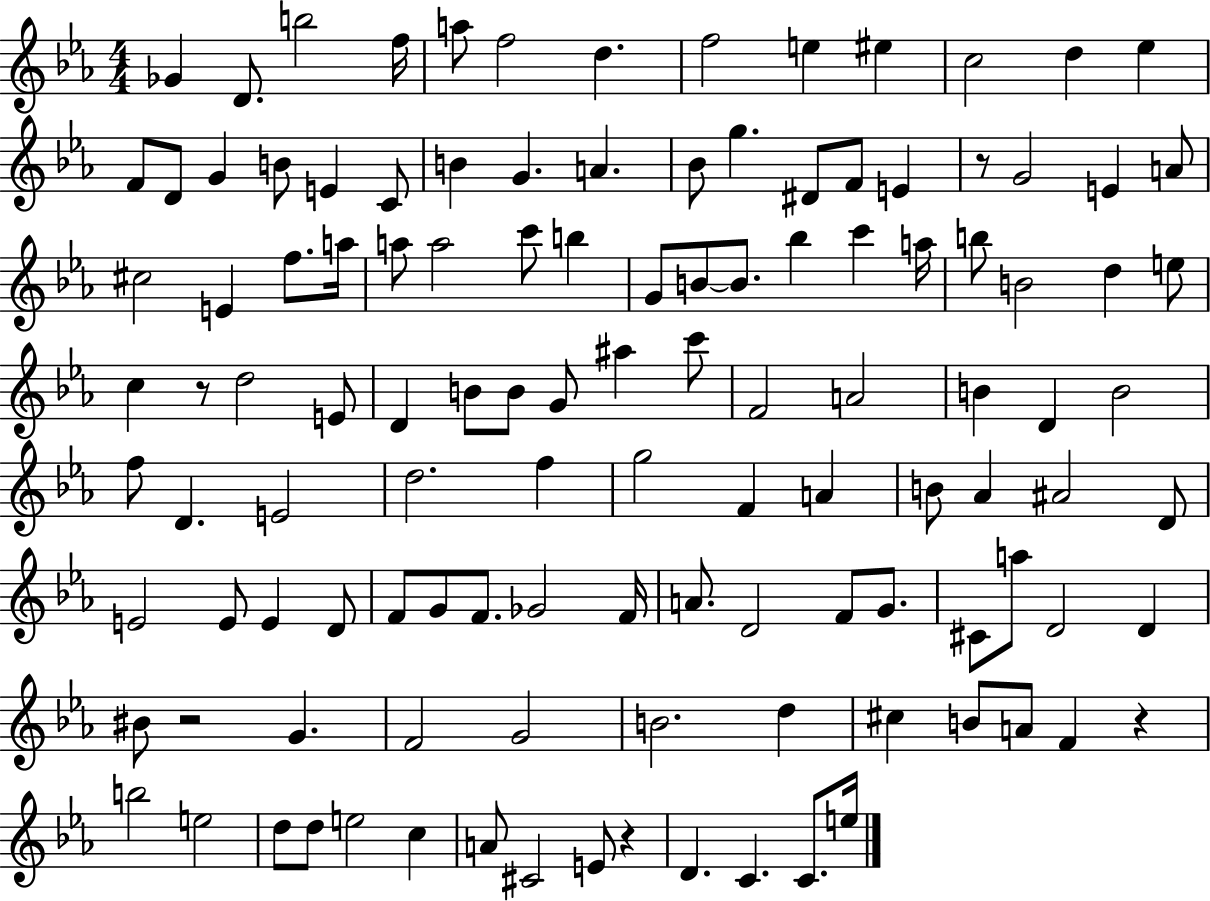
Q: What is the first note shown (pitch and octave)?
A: Gb4